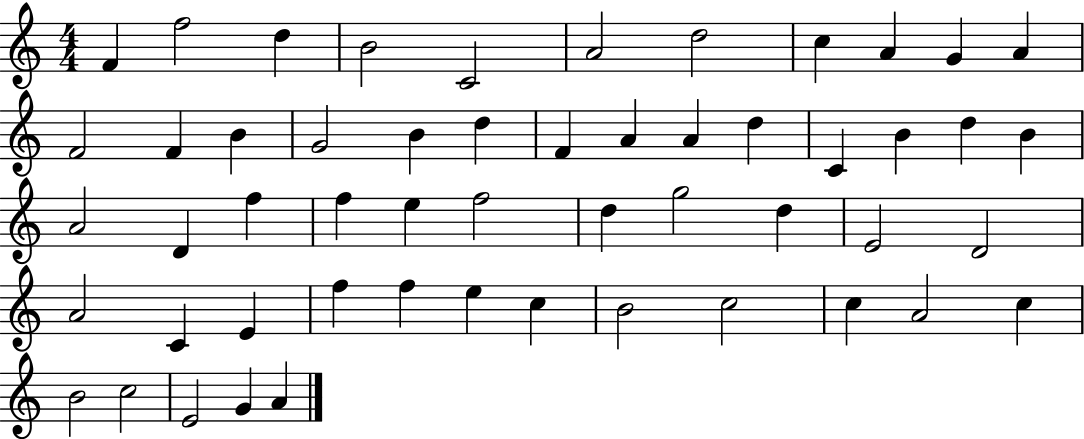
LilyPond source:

{
  \clef treble
  \numericTimeSignature
  \time 4/4
  \key c \major
  f'4 f''2 d''4 | b'2 c'2 | a'2 d''2 | c''4 a'4 g'4 a'4 | \break f'2 f'4 b'4 | g'2 b'4 d''4 | f'4 a'4 a'4 d''4 | c'4 b'4 d''4 b'4 | \break a'2 d'4 f''4 | f''4 e''4 f''2 | d''4 g''2 d''4 | e'2 d'2 | \break a'2 c'4 e'4 | f''4 f''4 e''4 c''4 | b'2 c''2 | c''4 a'2 c''4 | \break b'2 c''2 | e'2 g'4 a'4 | \bar "|."
}